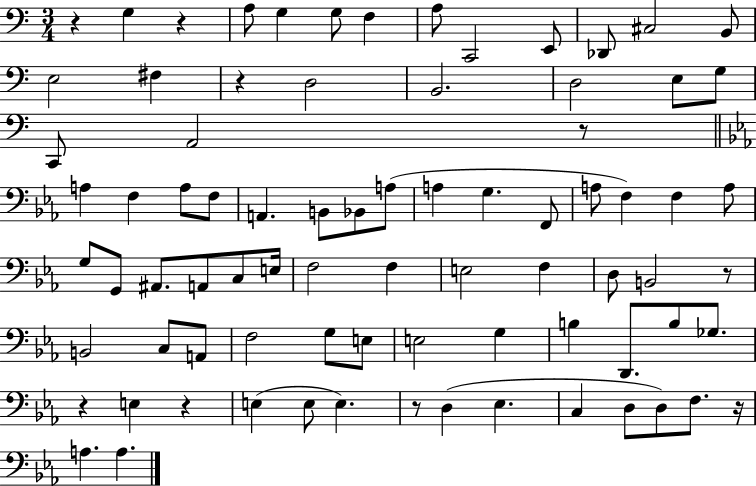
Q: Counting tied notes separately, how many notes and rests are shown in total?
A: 80